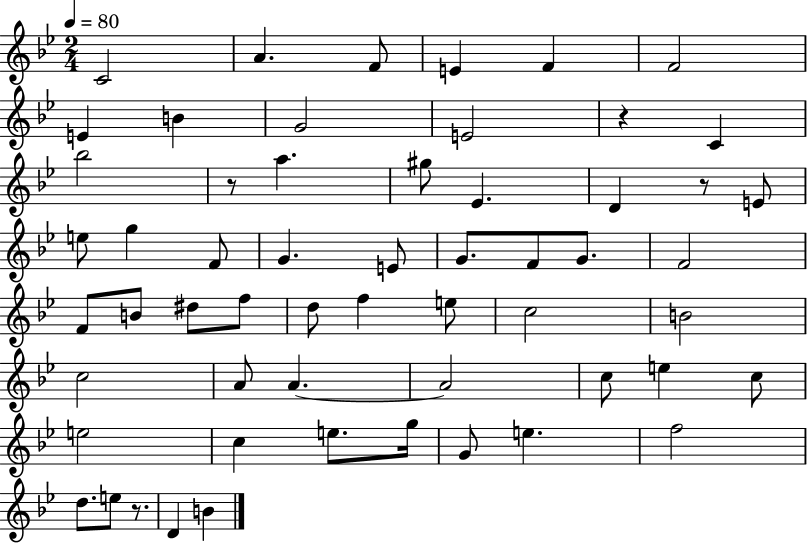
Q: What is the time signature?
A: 2/4